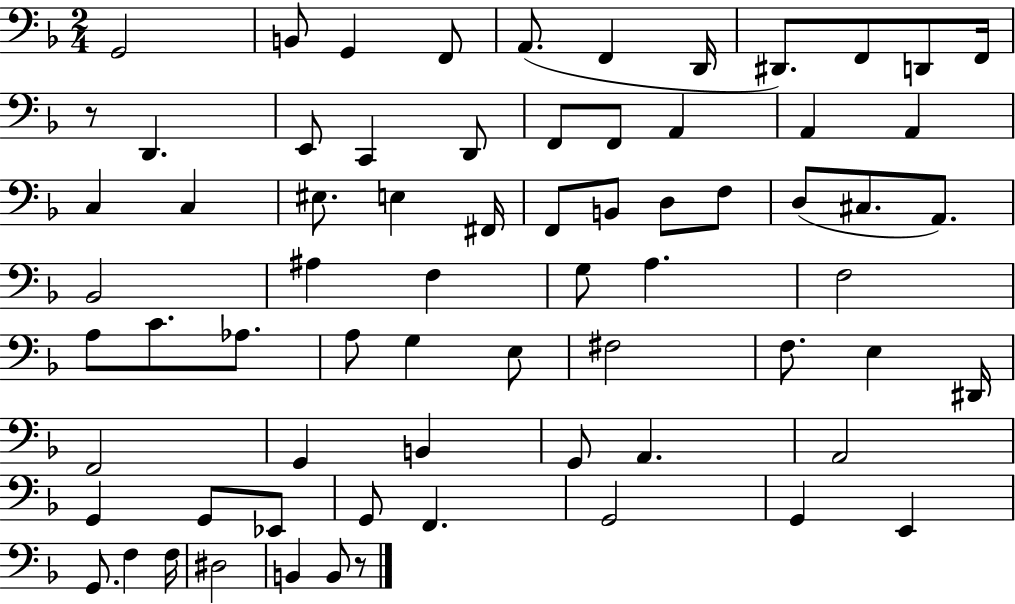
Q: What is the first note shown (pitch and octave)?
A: G2